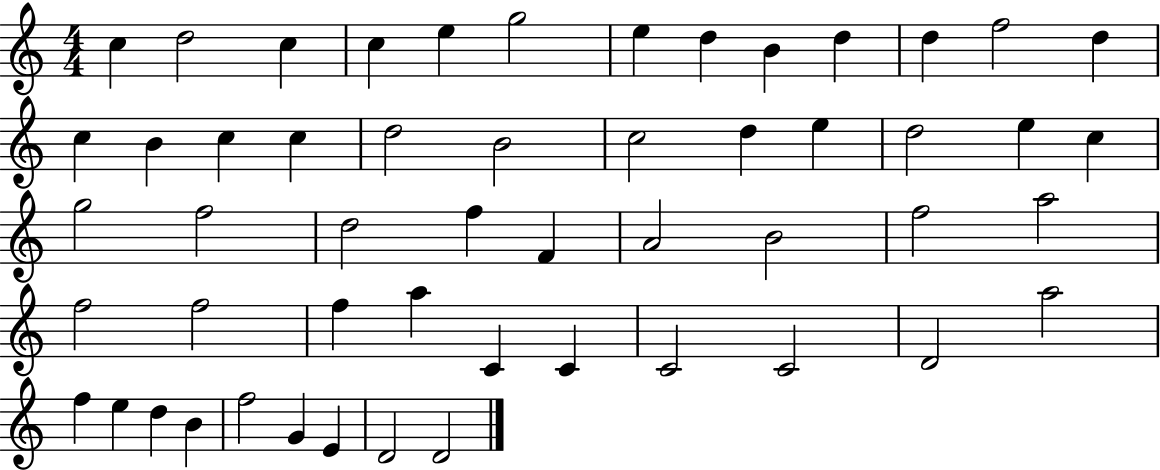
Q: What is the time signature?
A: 4/4